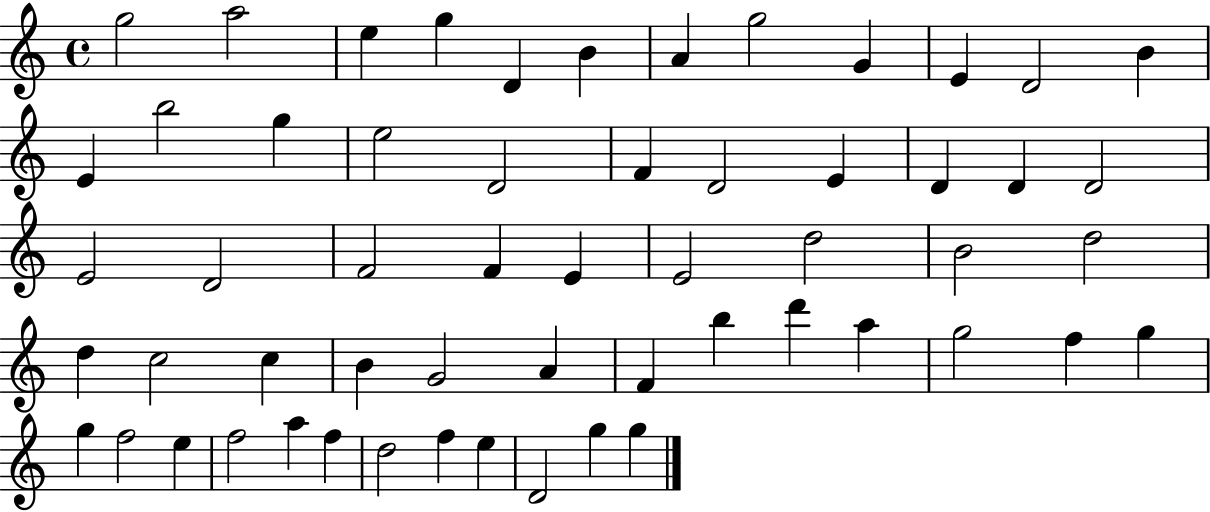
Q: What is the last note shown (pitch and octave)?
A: G5